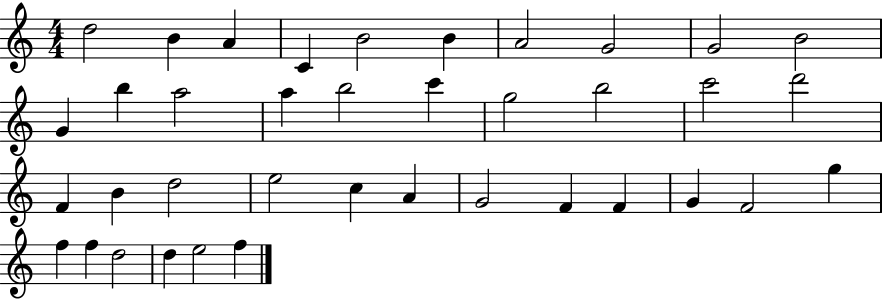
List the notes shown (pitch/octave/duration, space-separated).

D5/h B4/q A4/q C4/q B4/h B4/q A4/h G4/h G4/h B4/h G4/q B5/q A5/h A5/q B5/h C6/q G5/h B5/h C6/h D6/h F4/q B4/q D5/h E5/h C5/q A4/q G4/h F4/q F4/q G4/q F4/h G5/q F5/q F5/q D5/h D5/q E5/h F5/q